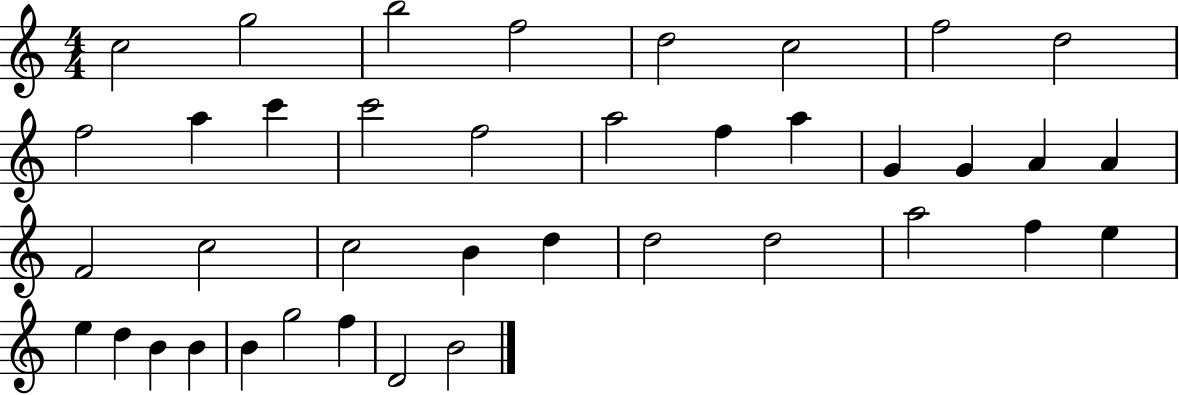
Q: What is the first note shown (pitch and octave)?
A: C5